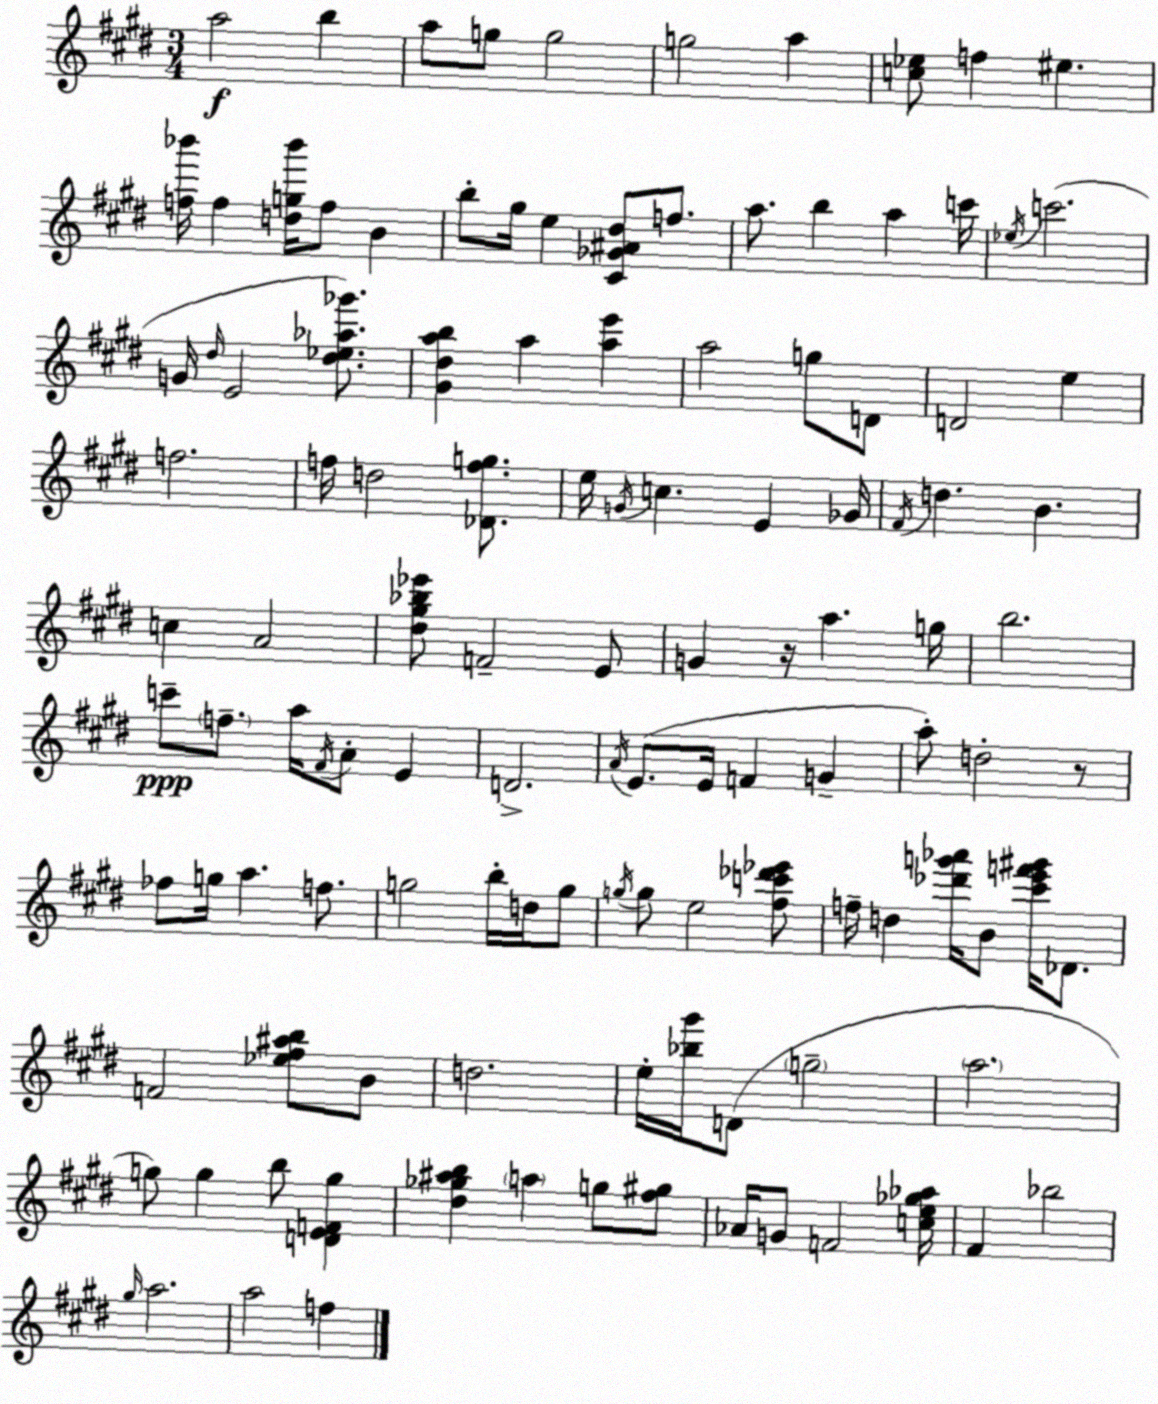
X:1
T:
M:3/4
L:1/8
K:E
!f!a4 b2 | a =g =g4 | =g4 a2 | [=c_e] =f2 ^e3 |
[=f_b']/2 =f2 [=d=g_b']/2 =f =B2 | .b g/2 e2 [C_G^Ad] =f3/2 | a3/2 b2 a2 =c'/2 | {/_e/2} (=c'6 |
=G/2 {d/2} E4 [d_e_a_g']3/2) | [Gdab]2 a2 [ae']2 | a4 =g =D | =D4 e2 |
=f6 | =f/2 =d4 [_D=f=g]3/2 | e/2 {/=G/2} =c3 E2 _G/2 | {/F/2} =d3 B3 |
=c2 A4 | [dg_b_e'] !tenuto!=F4 =E | =G2 z/2 a3 =g/2 | b6 |
!ppp!!tenuto!=c' !tenuto!=f3/2 a/2 {/^F/2} .A E2 | !accent!=D6 | {/A/2} (E3/2 E/2 =F2 !tenuto!=G2 | .a) .=d4 z |
_f =g/2 a3 =f3/2 | =g4 .b/2 =d/2 =g | {/=g/2} =g e4 [f=c'_d'_e'] | !tenuto!=f/2 =d2 [_d'=g'_a']/2 B [c'e'=f'^g']/2 _D3/2 |
=F4 [_e^f^ab] B | =d6 | .e/2 [_bg']/2 (=D !tenuto!=g4 | a6 |
=g) =g2 b [=DE=F=g]2 | [d_g^ab]2 =a2 =g [f^g] | _A/2 =G =F4 [=ce_g_a]/2 | F2 _b4 |
{g/2} a6 | a4 =f2 |]